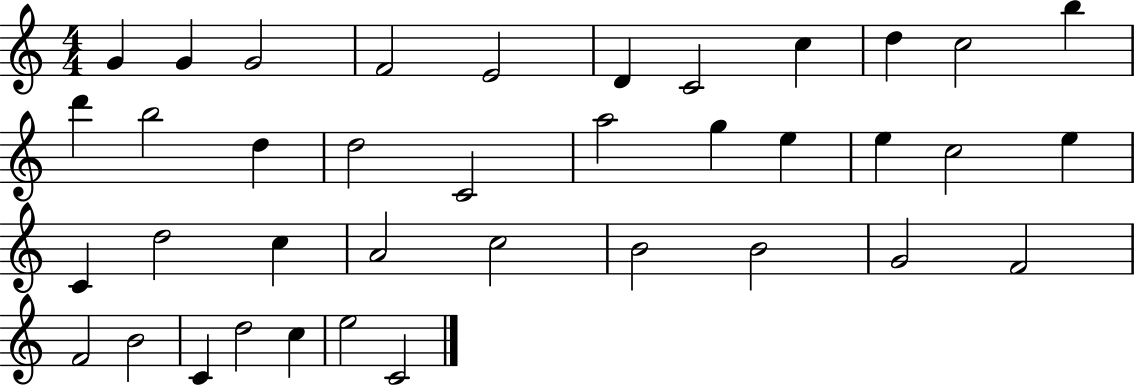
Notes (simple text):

G4/q G4/q G4/h F4/h E4/h D4/q C4/h C5/q D5/q C5/h B5/q D6/q B5/h D5/q D5/h C4/h A5/h G5/q E5/q E5/q C5/h E5/q C4/q D5/h C5/q A4/h C5/h B4/h B4/h G4/h F4/h F4/h B4/h C4/q D5/h C5/q E5/h C4/h